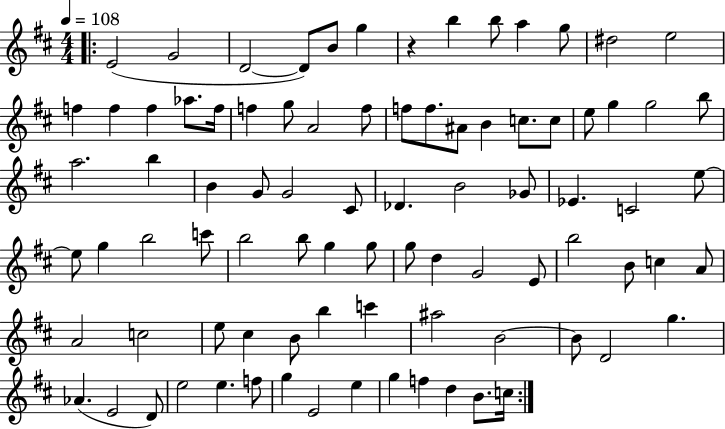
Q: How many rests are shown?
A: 1